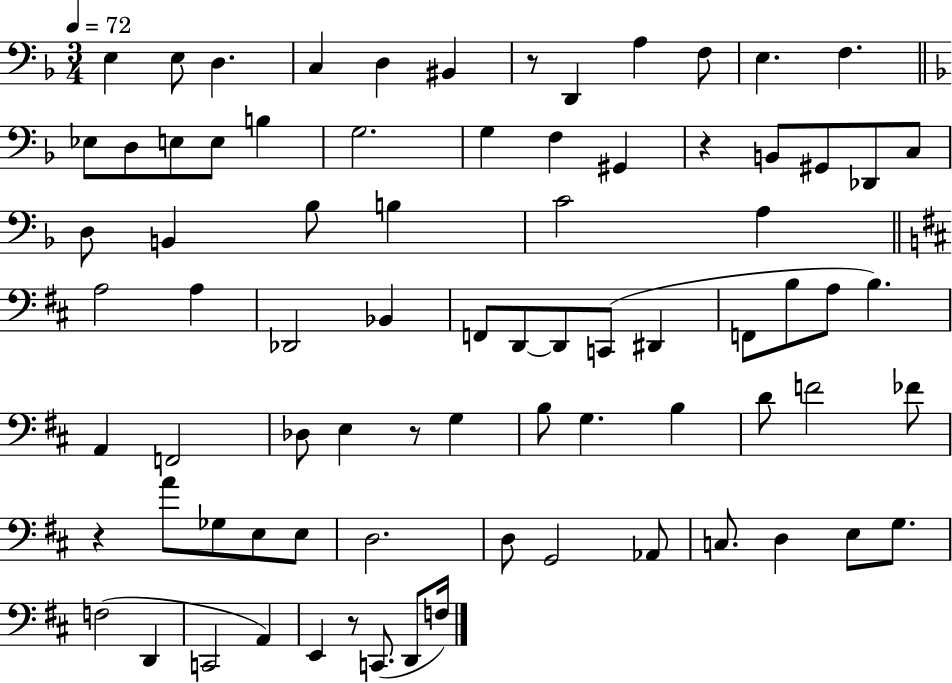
{
  \clef bass
  \numericTimeSignature
  \time 3/4
  \key f \major
  \tempo 4 = 72
  e4 e8 d4. | c4 d4 bis,4 | r8 d,4 a4 f8 | e4. f4. | \break \bar "||" \break \key f \major ees8 d8 e8 e8 b4 | g2. | g4 f4 gis,4 | r4 b,8 gis,8 des,8 c8 | \break d8 b,4 bes8 b4 | c'2 a4 | \bar "||" \break \key d \major a2 a4 | des,2 bes,4 | f,8 d,8~ d,8 c,8( dis,4 | f,8 b8 a8 b4.) | \break a,4 f,2 | des8 e4 r8 g4 | b8 g4. b4 | d'8 f'2 fes'8 | \break r4 a'8 ges8 e8 e8 | d2. | d8 g,2 aes,8 | c8. d4 e8 g8. | \break f2( d,4 | c,2 a,4) | e,4 r8 c,8.( d,8 f16) | \bar "|."
}